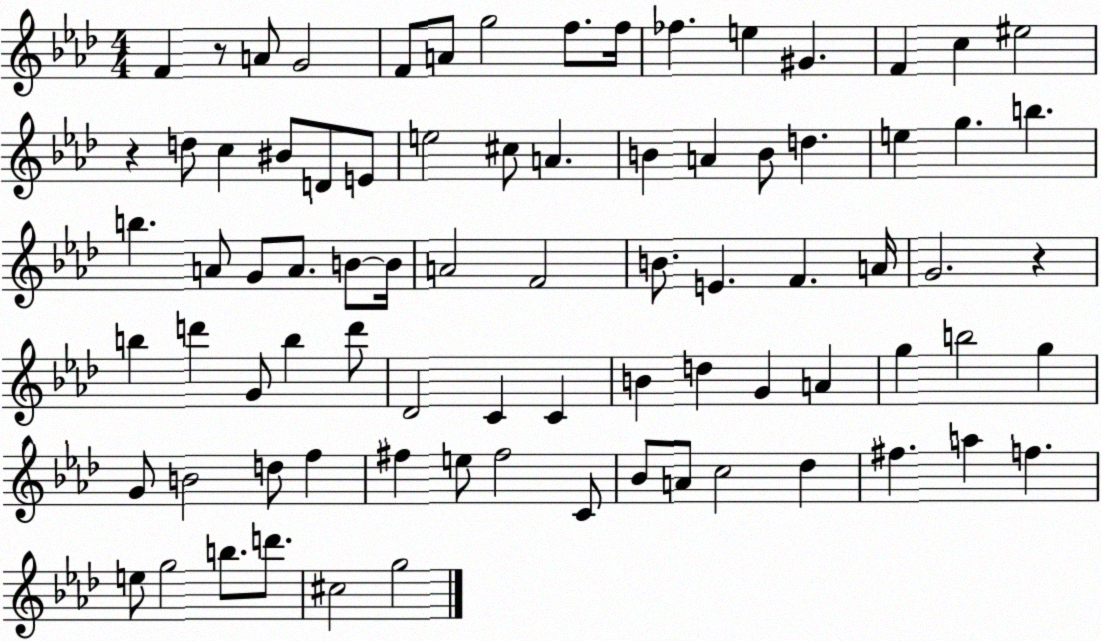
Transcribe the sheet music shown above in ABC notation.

X:1
T:
M:4/4
L:1/8
K:Ab
F2 z =A G4 | F =A g4 f3/2 f/2 | _f3 =e2 ^G3 | F2 c2 ^e4 |
z2 =d c2 ^B =D =E | =e4 ^c =A3 | =B2 =A2 =B =d3 | =e2 g3 =b3 |
=b3 =A G =A3/2 =B- =B/2 | =A4 F4 | =B3/2 =E3 F3 =A/2 | G6 z2 |
=b2 =d'2 G =b2 =d' | D4 C2 C2 | =B2 =d2 G2 =A2 | g2 =b4 g2 |
G =B4 =d f2 | ^f2 =e ^f4 C | B =A c4 d2 | ^f3 =a2 =f3 |
=e g4 =b3/2 =d'3/2 | ^c4 g4 |]